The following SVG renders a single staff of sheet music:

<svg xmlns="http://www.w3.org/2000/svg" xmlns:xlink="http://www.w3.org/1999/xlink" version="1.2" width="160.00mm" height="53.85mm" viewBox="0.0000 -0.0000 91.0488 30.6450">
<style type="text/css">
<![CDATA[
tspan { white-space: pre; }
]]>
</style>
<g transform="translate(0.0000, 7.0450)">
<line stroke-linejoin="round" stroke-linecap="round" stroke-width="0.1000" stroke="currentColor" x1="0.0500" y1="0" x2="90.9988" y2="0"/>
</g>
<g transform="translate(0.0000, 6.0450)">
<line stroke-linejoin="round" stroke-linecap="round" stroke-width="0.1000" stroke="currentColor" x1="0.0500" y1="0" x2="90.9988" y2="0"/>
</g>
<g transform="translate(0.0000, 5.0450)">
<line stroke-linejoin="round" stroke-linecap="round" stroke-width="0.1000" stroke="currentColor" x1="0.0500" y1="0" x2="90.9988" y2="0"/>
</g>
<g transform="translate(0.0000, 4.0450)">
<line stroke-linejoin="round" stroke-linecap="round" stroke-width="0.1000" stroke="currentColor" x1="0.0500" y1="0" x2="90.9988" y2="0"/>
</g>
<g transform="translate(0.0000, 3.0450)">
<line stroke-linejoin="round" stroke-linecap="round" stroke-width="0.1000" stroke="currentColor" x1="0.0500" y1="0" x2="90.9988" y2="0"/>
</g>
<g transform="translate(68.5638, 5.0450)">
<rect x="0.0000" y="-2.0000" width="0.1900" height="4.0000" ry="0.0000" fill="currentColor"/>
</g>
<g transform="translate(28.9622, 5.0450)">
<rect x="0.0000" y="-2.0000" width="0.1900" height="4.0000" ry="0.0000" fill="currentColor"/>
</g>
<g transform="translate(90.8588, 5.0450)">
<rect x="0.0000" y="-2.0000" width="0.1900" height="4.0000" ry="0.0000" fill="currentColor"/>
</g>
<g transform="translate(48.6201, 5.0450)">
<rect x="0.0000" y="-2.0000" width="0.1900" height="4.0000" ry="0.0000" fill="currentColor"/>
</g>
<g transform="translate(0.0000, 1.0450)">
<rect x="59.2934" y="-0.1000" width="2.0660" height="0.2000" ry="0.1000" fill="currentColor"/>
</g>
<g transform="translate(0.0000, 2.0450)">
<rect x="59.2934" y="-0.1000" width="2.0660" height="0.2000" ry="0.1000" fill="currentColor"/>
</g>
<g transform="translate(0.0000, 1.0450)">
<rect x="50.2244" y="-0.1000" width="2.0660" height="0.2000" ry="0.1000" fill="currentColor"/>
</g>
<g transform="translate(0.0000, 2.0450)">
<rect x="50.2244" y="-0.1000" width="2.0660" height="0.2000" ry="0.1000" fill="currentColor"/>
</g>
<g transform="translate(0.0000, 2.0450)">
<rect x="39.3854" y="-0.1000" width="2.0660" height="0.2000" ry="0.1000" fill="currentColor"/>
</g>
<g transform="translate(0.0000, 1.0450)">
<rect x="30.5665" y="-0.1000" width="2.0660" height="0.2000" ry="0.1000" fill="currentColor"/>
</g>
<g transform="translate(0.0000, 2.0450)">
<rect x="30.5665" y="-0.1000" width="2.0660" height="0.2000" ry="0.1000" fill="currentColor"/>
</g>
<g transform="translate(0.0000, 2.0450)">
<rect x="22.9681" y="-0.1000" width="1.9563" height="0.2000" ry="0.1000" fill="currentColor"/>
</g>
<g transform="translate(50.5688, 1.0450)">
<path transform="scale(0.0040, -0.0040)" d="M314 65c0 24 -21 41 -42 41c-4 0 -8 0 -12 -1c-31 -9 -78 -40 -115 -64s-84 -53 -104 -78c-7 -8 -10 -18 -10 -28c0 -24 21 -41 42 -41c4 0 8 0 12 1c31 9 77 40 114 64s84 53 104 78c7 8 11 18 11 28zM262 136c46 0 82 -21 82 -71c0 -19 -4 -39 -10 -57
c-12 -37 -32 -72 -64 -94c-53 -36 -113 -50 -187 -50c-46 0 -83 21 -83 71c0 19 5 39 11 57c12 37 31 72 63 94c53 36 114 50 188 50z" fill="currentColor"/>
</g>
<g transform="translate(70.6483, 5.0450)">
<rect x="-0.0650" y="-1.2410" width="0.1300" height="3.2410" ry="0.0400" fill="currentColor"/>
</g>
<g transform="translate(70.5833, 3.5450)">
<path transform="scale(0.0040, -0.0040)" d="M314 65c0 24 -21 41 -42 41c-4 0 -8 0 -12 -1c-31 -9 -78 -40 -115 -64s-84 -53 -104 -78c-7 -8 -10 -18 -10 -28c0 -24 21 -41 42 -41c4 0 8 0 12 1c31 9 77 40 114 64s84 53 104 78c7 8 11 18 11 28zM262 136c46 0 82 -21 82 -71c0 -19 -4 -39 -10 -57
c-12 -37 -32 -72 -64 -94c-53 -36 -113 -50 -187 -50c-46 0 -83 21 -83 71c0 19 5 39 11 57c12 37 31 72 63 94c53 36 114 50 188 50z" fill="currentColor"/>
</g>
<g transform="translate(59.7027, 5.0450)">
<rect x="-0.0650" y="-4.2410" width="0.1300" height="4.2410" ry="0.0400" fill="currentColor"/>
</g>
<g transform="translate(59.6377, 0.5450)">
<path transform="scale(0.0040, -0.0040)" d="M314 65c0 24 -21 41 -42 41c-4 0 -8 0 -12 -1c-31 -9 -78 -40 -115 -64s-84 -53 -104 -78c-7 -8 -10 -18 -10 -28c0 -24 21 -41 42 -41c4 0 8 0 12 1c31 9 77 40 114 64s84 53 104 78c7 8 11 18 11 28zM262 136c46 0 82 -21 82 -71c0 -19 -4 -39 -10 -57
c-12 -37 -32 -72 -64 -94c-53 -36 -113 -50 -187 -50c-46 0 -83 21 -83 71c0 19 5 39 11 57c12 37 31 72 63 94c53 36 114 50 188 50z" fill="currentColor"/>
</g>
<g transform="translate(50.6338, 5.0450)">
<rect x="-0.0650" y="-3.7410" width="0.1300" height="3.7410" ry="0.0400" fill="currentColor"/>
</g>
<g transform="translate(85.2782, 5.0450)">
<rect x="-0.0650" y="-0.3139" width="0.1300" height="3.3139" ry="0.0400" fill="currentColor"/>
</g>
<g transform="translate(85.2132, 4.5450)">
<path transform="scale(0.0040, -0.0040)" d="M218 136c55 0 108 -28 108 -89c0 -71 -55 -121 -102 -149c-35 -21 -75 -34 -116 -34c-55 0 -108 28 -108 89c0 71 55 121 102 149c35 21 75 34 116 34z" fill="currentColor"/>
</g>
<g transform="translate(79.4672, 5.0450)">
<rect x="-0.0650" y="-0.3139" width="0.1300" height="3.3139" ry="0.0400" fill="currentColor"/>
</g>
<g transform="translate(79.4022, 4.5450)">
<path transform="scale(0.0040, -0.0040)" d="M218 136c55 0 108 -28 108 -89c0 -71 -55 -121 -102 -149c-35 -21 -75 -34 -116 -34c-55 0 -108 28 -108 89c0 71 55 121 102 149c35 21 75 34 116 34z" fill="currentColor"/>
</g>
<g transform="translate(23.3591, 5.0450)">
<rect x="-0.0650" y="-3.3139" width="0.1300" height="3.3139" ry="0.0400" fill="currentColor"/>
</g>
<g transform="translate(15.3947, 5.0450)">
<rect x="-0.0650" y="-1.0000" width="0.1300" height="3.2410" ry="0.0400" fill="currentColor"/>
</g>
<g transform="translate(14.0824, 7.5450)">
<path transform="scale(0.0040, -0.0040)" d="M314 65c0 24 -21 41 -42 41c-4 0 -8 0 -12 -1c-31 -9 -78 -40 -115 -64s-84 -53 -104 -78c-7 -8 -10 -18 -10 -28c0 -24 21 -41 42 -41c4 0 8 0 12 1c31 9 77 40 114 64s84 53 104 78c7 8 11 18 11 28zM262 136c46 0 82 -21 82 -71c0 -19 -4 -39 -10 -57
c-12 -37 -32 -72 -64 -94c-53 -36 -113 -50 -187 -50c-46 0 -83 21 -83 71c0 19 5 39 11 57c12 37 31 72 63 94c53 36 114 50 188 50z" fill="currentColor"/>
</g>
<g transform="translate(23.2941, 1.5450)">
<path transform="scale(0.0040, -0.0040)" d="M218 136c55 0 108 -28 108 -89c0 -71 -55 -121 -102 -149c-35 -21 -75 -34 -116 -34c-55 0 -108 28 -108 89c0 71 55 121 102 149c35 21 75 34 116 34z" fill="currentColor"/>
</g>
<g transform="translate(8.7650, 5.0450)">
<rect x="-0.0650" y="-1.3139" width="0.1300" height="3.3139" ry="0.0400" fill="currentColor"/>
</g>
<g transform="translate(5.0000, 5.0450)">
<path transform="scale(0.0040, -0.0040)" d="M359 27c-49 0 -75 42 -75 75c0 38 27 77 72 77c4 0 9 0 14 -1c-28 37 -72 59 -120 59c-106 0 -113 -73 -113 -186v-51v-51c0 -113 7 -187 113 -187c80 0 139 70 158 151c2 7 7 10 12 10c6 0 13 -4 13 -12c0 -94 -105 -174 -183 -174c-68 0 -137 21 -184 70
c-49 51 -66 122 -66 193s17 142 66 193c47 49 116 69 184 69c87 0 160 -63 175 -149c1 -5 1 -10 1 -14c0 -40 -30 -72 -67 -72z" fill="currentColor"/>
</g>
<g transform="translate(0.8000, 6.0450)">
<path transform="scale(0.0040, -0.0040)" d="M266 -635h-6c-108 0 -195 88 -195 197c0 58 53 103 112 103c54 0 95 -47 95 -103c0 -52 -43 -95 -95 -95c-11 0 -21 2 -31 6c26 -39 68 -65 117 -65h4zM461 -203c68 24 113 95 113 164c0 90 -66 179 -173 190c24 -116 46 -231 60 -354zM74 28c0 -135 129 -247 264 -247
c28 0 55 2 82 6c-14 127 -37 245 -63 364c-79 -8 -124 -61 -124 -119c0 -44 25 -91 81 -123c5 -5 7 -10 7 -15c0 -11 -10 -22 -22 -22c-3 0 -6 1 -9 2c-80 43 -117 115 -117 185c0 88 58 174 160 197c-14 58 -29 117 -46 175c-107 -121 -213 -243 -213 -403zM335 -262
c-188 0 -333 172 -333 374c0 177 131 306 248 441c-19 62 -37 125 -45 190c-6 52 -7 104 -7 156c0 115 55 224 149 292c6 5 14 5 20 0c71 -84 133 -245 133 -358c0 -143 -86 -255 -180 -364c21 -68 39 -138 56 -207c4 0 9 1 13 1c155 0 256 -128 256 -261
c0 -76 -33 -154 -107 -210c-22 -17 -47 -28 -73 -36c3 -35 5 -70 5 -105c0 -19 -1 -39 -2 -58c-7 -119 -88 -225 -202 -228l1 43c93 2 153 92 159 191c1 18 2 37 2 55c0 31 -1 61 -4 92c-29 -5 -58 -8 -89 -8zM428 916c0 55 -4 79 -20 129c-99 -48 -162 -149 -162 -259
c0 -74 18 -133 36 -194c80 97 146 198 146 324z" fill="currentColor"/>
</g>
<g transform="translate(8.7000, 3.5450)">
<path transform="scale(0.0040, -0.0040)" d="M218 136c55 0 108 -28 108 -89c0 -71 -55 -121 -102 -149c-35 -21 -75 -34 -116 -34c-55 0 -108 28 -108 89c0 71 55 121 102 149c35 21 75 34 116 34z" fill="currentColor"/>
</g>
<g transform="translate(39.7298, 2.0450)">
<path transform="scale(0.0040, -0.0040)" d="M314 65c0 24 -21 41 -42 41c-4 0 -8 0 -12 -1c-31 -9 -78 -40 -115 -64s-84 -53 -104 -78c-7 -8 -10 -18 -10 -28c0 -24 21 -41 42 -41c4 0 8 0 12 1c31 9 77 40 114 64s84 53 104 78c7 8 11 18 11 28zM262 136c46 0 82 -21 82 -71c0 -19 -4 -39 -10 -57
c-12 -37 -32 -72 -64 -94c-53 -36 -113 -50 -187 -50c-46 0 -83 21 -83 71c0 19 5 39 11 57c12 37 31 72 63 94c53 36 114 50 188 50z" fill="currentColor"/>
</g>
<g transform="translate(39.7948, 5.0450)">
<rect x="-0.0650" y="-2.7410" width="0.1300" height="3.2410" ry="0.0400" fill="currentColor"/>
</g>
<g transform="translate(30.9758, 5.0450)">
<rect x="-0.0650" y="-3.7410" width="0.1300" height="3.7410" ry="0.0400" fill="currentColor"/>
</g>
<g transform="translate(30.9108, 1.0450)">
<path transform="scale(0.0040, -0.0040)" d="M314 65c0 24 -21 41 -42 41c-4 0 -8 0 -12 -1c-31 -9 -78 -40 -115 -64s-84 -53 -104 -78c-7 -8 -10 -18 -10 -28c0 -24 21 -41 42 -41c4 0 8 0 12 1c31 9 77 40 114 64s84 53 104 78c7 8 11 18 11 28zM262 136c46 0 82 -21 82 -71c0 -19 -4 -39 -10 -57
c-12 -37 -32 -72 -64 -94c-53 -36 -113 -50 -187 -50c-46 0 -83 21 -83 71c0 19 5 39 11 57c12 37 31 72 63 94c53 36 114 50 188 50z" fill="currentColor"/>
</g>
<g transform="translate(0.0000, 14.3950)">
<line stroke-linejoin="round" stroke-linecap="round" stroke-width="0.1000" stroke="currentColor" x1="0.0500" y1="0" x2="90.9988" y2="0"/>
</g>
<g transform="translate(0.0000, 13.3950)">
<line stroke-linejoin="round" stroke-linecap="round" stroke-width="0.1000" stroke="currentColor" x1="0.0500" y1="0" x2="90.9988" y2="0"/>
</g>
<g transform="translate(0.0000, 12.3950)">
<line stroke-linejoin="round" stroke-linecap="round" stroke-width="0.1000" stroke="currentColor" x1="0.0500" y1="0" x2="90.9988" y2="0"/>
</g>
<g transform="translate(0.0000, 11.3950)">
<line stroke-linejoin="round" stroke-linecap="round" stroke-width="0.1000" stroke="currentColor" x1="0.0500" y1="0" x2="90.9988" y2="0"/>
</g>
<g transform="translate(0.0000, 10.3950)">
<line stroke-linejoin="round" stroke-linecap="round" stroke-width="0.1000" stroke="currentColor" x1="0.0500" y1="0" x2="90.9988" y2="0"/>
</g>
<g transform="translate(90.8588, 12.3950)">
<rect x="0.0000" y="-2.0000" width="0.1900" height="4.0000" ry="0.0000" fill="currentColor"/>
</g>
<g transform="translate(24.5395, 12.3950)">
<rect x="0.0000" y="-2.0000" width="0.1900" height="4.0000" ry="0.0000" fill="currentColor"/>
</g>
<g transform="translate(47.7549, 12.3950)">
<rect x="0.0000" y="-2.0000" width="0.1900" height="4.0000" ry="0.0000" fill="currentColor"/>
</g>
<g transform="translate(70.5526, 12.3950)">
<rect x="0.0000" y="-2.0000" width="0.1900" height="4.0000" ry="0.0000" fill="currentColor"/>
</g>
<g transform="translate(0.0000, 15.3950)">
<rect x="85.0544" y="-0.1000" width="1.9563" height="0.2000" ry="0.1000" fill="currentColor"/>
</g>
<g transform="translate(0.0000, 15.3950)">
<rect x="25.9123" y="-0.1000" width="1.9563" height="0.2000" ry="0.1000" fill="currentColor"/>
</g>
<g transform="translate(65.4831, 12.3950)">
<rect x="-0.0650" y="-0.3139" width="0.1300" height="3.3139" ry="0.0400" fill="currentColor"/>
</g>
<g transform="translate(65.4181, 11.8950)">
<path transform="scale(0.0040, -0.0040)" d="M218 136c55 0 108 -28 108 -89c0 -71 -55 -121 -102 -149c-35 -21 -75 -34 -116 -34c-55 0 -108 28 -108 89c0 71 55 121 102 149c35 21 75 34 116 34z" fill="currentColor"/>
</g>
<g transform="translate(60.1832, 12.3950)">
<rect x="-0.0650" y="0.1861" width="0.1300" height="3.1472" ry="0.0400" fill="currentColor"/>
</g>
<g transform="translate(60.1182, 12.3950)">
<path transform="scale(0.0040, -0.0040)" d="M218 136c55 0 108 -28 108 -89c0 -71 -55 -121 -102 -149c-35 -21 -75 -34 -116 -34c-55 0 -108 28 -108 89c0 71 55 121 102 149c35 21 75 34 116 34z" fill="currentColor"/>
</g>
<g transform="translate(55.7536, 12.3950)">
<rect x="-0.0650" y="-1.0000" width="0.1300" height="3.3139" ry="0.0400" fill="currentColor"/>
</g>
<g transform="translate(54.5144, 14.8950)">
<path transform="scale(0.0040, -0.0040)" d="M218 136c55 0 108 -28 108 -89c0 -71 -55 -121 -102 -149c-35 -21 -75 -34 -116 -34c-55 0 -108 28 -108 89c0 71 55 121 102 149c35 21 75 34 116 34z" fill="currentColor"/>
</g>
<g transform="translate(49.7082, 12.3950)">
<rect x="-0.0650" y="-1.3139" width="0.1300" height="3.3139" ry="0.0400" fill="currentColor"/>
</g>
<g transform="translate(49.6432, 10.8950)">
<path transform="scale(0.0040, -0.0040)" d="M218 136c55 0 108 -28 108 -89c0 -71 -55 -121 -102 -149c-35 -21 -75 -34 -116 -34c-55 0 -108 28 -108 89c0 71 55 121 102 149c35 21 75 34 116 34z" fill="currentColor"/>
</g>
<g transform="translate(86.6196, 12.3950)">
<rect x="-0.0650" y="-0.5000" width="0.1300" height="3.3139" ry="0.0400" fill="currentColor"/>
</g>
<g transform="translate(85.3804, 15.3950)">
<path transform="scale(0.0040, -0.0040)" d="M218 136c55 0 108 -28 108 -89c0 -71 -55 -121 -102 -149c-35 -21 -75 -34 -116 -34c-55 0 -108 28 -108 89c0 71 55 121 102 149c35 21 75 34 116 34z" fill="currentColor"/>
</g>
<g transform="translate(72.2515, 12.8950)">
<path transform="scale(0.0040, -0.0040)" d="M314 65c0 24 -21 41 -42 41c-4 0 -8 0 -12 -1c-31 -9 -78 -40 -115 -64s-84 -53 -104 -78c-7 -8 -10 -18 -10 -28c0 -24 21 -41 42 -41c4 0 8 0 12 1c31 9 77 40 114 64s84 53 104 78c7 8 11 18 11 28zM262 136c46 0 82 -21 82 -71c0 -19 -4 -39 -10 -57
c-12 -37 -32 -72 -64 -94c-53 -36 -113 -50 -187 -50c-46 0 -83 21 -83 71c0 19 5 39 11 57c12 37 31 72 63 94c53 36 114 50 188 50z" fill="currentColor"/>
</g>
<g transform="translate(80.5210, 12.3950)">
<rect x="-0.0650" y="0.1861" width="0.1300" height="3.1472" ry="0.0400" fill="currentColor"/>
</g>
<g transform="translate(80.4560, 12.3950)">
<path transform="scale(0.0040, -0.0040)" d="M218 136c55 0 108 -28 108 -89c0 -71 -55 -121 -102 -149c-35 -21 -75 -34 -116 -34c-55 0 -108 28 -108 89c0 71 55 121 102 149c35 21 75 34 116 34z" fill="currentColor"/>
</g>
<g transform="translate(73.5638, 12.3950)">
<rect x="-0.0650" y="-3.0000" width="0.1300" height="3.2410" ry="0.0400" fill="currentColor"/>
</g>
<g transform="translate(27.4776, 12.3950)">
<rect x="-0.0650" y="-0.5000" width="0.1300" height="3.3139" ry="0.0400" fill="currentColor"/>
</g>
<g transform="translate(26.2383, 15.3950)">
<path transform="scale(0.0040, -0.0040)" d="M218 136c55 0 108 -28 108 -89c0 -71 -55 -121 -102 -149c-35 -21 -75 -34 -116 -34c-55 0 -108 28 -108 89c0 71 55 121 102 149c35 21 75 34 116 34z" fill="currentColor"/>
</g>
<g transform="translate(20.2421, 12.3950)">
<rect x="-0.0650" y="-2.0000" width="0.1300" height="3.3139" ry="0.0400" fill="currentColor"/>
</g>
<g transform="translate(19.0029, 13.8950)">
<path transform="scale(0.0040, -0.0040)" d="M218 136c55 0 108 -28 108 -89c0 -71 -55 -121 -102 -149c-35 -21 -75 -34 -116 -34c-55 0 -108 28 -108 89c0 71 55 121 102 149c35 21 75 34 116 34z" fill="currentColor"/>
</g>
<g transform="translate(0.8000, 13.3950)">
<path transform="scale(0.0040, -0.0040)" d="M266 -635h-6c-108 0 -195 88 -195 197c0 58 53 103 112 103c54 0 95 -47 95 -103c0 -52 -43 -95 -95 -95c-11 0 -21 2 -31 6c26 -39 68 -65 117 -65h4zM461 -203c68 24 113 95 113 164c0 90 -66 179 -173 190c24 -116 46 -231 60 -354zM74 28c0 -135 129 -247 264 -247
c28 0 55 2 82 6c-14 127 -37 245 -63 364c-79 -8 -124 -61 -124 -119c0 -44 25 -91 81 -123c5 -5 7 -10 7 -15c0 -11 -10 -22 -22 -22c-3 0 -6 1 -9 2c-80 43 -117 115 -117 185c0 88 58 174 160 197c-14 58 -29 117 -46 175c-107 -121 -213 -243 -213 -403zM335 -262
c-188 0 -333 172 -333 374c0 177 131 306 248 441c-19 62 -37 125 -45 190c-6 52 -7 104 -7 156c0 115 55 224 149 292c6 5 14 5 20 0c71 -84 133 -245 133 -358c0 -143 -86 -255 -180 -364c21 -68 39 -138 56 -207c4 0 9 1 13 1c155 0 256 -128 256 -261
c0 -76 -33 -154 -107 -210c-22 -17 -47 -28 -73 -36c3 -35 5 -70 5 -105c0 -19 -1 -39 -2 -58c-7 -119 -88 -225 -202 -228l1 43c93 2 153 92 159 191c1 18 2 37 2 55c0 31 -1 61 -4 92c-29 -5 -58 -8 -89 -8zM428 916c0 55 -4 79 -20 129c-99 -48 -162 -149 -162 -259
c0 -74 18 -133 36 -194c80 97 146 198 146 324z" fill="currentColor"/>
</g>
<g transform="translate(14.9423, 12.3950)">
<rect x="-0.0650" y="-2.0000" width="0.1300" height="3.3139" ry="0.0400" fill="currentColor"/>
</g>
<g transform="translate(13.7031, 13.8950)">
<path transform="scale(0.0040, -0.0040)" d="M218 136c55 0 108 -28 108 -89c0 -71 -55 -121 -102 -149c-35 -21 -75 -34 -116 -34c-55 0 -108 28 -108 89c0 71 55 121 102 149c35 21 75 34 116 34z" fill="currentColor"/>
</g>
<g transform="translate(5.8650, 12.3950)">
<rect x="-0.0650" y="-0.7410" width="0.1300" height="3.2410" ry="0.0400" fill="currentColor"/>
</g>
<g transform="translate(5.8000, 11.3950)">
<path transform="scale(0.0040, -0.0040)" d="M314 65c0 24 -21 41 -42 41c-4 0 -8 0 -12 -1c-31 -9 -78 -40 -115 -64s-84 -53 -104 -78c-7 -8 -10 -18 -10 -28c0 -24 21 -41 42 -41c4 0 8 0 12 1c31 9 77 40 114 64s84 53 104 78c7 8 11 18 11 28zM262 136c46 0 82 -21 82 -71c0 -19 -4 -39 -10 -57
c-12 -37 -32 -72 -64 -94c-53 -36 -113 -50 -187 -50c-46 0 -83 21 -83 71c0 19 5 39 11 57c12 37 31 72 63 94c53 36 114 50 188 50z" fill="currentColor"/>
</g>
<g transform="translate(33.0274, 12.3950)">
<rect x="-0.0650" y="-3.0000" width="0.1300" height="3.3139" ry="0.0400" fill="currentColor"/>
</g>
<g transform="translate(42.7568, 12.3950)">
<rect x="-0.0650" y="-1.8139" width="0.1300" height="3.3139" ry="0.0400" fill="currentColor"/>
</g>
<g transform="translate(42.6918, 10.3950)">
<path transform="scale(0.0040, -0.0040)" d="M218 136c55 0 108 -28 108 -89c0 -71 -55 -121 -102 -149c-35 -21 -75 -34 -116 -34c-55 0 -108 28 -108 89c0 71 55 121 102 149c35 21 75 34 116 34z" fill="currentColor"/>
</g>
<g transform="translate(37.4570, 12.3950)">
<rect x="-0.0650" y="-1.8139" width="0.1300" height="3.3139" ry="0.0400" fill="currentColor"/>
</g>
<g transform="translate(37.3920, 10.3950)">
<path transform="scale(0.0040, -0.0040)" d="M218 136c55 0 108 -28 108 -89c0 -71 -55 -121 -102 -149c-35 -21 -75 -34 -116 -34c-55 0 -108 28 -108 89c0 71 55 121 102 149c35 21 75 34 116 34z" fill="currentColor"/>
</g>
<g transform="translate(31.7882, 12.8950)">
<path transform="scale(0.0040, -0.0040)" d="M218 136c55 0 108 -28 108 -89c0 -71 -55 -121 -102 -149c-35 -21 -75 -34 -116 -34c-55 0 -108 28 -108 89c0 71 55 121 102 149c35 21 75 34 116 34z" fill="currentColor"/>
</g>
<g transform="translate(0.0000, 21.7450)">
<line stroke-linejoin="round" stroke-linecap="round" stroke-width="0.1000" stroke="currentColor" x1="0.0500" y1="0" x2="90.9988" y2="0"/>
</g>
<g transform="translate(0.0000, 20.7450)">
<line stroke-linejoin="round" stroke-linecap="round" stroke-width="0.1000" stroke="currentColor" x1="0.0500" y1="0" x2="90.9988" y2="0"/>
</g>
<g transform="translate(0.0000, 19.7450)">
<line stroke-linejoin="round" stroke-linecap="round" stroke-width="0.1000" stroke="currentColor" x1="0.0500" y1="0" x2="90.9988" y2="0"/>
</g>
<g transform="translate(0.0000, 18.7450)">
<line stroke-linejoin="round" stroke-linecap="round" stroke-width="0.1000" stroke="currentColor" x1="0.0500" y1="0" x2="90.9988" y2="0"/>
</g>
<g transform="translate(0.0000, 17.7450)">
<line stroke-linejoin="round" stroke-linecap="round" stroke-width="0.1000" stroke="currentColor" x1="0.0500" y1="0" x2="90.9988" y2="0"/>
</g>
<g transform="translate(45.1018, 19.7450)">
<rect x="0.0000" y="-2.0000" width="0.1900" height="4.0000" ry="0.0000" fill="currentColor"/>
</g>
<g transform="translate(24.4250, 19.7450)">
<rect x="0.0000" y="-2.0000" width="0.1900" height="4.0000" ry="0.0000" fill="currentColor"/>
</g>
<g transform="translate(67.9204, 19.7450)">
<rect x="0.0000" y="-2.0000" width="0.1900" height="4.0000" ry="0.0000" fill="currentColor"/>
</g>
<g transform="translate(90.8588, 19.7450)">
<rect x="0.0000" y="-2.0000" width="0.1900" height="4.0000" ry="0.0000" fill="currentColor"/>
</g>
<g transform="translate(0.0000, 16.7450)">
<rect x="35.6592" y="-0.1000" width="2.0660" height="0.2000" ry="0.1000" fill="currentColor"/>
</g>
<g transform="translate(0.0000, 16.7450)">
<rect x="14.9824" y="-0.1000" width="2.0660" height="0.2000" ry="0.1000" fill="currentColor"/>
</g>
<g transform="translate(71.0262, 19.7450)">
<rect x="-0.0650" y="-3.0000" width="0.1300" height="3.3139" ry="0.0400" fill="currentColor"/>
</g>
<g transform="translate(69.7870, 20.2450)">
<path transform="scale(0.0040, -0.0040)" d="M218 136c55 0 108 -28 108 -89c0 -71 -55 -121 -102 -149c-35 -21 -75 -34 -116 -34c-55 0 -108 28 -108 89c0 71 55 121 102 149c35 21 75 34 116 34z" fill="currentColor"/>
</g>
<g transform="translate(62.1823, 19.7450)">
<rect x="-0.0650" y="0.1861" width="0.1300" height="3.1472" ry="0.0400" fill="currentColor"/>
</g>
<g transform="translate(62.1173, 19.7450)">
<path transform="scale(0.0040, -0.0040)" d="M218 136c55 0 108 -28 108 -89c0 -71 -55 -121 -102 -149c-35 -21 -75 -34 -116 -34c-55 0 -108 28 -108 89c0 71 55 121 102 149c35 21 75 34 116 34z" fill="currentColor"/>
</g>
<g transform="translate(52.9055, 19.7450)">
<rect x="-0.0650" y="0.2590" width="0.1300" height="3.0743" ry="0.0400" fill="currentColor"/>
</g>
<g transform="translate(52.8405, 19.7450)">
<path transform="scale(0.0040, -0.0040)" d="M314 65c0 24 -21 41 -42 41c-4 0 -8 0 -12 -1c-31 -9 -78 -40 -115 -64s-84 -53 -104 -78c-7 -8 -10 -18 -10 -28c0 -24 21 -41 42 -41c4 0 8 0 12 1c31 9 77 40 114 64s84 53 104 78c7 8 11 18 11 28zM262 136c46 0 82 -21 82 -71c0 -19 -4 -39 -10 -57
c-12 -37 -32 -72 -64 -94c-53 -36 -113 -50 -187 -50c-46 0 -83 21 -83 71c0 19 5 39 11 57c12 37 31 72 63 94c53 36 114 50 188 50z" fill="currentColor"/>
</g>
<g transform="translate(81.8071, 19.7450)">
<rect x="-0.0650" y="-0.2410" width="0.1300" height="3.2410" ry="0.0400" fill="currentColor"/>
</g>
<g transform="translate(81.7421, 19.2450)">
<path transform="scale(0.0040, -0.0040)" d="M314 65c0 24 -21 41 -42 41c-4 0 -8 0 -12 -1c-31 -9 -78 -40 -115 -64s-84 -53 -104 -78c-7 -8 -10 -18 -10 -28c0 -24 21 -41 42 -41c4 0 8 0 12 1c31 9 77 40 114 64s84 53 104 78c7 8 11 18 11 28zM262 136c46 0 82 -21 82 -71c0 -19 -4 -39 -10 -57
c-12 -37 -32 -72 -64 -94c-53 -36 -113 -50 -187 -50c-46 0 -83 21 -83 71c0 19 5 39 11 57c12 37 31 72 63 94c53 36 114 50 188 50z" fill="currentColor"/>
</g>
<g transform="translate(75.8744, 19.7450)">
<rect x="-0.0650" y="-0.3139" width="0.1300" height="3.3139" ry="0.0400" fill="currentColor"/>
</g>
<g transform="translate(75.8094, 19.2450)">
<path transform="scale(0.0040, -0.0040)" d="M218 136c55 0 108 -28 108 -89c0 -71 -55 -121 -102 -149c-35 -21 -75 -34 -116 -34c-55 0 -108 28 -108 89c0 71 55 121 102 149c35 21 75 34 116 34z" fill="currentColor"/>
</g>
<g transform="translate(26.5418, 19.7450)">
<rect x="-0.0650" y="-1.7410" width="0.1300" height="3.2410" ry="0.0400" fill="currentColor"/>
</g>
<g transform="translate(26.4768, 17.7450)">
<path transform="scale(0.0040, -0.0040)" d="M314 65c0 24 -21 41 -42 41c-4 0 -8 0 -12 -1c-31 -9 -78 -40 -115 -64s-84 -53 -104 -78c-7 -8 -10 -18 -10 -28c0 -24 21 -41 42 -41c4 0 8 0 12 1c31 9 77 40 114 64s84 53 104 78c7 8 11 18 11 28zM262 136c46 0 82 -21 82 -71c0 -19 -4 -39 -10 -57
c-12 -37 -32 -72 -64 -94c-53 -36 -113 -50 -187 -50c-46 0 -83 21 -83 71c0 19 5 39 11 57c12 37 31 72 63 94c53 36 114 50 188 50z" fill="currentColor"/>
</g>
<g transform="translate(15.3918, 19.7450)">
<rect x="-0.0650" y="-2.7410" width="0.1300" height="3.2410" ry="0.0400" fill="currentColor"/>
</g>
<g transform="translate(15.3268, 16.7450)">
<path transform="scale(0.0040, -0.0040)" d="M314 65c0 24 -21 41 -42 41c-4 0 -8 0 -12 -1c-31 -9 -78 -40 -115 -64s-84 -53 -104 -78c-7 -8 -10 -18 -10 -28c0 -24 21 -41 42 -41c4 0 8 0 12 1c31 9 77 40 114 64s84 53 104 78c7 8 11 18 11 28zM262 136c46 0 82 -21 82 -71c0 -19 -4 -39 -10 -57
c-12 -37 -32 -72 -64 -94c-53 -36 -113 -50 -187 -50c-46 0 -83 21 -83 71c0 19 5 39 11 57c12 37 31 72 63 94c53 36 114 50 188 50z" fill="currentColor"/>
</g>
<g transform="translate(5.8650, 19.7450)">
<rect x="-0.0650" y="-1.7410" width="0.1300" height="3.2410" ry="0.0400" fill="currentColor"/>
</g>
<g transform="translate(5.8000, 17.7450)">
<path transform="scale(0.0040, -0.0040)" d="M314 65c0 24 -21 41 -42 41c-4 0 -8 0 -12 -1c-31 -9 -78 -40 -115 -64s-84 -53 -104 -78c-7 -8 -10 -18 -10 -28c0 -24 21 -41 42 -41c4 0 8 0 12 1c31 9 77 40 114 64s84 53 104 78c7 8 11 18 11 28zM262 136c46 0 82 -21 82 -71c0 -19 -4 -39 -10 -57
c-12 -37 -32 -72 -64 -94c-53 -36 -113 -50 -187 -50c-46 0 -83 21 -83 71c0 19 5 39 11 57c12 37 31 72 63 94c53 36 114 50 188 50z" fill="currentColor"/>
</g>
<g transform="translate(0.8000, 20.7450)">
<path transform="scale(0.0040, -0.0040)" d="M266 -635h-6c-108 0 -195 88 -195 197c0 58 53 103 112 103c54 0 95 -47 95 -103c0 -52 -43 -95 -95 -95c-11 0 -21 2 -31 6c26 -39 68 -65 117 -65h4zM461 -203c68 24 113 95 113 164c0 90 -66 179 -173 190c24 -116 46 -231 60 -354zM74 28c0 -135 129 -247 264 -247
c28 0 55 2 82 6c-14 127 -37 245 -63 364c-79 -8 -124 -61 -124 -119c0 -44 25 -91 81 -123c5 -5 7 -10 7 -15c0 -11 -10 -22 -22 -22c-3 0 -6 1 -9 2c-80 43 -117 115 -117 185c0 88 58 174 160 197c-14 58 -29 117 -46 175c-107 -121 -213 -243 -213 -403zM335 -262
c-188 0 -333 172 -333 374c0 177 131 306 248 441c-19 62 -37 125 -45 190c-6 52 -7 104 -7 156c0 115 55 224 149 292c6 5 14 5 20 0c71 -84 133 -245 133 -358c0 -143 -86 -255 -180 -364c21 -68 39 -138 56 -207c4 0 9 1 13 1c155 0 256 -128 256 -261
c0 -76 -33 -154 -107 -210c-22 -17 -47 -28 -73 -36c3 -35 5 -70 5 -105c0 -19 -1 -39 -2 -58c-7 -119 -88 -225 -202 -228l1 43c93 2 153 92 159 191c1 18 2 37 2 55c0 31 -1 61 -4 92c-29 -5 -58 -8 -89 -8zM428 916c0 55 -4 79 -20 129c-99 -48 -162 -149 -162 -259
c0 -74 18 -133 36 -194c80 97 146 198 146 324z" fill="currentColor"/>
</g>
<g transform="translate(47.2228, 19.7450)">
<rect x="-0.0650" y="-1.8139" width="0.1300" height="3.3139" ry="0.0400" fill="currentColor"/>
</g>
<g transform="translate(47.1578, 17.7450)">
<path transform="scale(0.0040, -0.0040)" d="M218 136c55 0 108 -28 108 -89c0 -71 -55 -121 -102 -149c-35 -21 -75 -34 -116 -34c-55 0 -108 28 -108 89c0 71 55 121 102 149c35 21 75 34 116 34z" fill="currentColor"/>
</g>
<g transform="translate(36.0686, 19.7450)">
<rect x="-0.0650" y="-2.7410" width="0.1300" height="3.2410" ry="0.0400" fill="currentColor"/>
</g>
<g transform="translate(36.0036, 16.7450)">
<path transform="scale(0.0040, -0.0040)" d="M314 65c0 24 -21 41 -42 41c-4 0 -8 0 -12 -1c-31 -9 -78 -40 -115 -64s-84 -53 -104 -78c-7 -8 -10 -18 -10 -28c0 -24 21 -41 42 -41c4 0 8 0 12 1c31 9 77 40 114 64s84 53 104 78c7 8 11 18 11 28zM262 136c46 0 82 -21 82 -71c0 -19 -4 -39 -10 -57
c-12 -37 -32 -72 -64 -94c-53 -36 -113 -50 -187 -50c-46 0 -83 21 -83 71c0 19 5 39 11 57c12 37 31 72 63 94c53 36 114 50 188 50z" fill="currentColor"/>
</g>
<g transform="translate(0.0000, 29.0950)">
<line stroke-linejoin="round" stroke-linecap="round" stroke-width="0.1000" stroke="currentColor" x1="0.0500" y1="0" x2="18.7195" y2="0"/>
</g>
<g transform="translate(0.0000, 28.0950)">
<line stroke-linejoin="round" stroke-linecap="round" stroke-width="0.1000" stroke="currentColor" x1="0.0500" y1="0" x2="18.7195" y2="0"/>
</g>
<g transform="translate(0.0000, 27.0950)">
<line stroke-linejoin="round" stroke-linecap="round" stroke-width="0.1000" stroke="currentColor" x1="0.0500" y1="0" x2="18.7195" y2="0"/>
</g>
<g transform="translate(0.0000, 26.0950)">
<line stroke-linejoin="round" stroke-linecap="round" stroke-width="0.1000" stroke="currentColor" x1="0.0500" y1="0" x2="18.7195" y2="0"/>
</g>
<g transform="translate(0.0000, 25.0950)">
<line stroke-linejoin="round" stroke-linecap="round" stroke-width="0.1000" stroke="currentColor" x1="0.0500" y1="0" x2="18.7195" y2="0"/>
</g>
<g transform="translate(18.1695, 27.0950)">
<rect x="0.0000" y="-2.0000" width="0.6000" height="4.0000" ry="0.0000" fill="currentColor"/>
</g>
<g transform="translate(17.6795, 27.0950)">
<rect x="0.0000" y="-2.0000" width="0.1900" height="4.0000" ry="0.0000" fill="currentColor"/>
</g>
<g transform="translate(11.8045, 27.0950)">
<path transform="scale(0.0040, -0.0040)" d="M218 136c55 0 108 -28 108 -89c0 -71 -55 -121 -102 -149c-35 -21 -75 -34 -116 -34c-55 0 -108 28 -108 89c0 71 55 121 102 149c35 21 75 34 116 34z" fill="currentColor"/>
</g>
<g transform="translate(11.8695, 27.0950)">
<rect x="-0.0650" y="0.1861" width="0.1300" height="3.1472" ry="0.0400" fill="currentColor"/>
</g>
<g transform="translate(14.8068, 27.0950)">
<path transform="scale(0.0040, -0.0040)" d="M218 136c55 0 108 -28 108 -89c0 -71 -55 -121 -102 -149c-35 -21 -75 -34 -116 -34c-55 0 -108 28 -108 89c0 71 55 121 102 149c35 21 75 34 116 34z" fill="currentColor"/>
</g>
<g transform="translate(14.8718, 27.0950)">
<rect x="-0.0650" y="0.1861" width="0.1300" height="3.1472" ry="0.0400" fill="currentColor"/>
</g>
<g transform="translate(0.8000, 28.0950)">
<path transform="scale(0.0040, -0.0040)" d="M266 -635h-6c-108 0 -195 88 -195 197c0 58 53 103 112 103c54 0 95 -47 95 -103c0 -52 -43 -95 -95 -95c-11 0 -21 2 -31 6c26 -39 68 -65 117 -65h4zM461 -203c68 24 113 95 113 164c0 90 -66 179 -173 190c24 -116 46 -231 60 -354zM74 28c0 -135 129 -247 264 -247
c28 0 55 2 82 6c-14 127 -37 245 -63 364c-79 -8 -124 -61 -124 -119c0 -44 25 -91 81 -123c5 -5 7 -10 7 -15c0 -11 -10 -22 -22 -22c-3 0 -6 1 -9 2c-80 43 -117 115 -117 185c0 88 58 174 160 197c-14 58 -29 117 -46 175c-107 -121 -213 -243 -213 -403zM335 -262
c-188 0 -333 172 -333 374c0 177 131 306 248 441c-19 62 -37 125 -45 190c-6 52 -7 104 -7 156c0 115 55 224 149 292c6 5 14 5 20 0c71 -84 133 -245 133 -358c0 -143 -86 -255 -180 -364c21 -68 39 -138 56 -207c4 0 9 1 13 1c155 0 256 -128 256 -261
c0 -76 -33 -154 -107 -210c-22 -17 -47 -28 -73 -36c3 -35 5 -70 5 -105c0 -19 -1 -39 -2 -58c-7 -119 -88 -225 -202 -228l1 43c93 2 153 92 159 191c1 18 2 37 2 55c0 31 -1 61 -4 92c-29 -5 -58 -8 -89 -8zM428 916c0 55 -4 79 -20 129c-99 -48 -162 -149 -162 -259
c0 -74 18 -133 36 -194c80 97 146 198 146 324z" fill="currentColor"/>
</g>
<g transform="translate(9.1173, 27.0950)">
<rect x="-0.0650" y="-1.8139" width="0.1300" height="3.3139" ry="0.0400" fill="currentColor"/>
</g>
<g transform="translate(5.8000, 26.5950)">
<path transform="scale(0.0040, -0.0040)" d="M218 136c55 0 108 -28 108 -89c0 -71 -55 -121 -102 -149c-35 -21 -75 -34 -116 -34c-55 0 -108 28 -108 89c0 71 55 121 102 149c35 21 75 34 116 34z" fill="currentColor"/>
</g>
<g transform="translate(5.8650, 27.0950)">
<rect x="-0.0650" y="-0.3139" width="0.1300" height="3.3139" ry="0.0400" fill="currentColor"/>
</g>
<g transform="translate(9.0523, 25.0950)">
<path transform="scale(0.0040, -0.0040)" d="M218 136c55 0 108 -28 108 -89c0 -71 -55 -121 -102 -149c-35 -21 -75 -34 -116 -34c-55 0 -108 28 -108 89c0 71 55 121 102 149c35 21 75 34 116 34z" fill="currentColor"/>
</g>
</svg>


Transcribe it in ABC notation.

X:1
T:
M:C
L:1/8
K:C
e2 D4 b2 | c'4 a4 | c'4 d'4 | e4 c2 c2 |
d4 F2 F2 | C2 A2 f2 f2 | e2 D2 B2 c2 | A4 B2 C2 |
f4 a4 | f4 a4 | f2 B4 B2 | A2 c2 c4 |
c2 f2 B2 B2 |]